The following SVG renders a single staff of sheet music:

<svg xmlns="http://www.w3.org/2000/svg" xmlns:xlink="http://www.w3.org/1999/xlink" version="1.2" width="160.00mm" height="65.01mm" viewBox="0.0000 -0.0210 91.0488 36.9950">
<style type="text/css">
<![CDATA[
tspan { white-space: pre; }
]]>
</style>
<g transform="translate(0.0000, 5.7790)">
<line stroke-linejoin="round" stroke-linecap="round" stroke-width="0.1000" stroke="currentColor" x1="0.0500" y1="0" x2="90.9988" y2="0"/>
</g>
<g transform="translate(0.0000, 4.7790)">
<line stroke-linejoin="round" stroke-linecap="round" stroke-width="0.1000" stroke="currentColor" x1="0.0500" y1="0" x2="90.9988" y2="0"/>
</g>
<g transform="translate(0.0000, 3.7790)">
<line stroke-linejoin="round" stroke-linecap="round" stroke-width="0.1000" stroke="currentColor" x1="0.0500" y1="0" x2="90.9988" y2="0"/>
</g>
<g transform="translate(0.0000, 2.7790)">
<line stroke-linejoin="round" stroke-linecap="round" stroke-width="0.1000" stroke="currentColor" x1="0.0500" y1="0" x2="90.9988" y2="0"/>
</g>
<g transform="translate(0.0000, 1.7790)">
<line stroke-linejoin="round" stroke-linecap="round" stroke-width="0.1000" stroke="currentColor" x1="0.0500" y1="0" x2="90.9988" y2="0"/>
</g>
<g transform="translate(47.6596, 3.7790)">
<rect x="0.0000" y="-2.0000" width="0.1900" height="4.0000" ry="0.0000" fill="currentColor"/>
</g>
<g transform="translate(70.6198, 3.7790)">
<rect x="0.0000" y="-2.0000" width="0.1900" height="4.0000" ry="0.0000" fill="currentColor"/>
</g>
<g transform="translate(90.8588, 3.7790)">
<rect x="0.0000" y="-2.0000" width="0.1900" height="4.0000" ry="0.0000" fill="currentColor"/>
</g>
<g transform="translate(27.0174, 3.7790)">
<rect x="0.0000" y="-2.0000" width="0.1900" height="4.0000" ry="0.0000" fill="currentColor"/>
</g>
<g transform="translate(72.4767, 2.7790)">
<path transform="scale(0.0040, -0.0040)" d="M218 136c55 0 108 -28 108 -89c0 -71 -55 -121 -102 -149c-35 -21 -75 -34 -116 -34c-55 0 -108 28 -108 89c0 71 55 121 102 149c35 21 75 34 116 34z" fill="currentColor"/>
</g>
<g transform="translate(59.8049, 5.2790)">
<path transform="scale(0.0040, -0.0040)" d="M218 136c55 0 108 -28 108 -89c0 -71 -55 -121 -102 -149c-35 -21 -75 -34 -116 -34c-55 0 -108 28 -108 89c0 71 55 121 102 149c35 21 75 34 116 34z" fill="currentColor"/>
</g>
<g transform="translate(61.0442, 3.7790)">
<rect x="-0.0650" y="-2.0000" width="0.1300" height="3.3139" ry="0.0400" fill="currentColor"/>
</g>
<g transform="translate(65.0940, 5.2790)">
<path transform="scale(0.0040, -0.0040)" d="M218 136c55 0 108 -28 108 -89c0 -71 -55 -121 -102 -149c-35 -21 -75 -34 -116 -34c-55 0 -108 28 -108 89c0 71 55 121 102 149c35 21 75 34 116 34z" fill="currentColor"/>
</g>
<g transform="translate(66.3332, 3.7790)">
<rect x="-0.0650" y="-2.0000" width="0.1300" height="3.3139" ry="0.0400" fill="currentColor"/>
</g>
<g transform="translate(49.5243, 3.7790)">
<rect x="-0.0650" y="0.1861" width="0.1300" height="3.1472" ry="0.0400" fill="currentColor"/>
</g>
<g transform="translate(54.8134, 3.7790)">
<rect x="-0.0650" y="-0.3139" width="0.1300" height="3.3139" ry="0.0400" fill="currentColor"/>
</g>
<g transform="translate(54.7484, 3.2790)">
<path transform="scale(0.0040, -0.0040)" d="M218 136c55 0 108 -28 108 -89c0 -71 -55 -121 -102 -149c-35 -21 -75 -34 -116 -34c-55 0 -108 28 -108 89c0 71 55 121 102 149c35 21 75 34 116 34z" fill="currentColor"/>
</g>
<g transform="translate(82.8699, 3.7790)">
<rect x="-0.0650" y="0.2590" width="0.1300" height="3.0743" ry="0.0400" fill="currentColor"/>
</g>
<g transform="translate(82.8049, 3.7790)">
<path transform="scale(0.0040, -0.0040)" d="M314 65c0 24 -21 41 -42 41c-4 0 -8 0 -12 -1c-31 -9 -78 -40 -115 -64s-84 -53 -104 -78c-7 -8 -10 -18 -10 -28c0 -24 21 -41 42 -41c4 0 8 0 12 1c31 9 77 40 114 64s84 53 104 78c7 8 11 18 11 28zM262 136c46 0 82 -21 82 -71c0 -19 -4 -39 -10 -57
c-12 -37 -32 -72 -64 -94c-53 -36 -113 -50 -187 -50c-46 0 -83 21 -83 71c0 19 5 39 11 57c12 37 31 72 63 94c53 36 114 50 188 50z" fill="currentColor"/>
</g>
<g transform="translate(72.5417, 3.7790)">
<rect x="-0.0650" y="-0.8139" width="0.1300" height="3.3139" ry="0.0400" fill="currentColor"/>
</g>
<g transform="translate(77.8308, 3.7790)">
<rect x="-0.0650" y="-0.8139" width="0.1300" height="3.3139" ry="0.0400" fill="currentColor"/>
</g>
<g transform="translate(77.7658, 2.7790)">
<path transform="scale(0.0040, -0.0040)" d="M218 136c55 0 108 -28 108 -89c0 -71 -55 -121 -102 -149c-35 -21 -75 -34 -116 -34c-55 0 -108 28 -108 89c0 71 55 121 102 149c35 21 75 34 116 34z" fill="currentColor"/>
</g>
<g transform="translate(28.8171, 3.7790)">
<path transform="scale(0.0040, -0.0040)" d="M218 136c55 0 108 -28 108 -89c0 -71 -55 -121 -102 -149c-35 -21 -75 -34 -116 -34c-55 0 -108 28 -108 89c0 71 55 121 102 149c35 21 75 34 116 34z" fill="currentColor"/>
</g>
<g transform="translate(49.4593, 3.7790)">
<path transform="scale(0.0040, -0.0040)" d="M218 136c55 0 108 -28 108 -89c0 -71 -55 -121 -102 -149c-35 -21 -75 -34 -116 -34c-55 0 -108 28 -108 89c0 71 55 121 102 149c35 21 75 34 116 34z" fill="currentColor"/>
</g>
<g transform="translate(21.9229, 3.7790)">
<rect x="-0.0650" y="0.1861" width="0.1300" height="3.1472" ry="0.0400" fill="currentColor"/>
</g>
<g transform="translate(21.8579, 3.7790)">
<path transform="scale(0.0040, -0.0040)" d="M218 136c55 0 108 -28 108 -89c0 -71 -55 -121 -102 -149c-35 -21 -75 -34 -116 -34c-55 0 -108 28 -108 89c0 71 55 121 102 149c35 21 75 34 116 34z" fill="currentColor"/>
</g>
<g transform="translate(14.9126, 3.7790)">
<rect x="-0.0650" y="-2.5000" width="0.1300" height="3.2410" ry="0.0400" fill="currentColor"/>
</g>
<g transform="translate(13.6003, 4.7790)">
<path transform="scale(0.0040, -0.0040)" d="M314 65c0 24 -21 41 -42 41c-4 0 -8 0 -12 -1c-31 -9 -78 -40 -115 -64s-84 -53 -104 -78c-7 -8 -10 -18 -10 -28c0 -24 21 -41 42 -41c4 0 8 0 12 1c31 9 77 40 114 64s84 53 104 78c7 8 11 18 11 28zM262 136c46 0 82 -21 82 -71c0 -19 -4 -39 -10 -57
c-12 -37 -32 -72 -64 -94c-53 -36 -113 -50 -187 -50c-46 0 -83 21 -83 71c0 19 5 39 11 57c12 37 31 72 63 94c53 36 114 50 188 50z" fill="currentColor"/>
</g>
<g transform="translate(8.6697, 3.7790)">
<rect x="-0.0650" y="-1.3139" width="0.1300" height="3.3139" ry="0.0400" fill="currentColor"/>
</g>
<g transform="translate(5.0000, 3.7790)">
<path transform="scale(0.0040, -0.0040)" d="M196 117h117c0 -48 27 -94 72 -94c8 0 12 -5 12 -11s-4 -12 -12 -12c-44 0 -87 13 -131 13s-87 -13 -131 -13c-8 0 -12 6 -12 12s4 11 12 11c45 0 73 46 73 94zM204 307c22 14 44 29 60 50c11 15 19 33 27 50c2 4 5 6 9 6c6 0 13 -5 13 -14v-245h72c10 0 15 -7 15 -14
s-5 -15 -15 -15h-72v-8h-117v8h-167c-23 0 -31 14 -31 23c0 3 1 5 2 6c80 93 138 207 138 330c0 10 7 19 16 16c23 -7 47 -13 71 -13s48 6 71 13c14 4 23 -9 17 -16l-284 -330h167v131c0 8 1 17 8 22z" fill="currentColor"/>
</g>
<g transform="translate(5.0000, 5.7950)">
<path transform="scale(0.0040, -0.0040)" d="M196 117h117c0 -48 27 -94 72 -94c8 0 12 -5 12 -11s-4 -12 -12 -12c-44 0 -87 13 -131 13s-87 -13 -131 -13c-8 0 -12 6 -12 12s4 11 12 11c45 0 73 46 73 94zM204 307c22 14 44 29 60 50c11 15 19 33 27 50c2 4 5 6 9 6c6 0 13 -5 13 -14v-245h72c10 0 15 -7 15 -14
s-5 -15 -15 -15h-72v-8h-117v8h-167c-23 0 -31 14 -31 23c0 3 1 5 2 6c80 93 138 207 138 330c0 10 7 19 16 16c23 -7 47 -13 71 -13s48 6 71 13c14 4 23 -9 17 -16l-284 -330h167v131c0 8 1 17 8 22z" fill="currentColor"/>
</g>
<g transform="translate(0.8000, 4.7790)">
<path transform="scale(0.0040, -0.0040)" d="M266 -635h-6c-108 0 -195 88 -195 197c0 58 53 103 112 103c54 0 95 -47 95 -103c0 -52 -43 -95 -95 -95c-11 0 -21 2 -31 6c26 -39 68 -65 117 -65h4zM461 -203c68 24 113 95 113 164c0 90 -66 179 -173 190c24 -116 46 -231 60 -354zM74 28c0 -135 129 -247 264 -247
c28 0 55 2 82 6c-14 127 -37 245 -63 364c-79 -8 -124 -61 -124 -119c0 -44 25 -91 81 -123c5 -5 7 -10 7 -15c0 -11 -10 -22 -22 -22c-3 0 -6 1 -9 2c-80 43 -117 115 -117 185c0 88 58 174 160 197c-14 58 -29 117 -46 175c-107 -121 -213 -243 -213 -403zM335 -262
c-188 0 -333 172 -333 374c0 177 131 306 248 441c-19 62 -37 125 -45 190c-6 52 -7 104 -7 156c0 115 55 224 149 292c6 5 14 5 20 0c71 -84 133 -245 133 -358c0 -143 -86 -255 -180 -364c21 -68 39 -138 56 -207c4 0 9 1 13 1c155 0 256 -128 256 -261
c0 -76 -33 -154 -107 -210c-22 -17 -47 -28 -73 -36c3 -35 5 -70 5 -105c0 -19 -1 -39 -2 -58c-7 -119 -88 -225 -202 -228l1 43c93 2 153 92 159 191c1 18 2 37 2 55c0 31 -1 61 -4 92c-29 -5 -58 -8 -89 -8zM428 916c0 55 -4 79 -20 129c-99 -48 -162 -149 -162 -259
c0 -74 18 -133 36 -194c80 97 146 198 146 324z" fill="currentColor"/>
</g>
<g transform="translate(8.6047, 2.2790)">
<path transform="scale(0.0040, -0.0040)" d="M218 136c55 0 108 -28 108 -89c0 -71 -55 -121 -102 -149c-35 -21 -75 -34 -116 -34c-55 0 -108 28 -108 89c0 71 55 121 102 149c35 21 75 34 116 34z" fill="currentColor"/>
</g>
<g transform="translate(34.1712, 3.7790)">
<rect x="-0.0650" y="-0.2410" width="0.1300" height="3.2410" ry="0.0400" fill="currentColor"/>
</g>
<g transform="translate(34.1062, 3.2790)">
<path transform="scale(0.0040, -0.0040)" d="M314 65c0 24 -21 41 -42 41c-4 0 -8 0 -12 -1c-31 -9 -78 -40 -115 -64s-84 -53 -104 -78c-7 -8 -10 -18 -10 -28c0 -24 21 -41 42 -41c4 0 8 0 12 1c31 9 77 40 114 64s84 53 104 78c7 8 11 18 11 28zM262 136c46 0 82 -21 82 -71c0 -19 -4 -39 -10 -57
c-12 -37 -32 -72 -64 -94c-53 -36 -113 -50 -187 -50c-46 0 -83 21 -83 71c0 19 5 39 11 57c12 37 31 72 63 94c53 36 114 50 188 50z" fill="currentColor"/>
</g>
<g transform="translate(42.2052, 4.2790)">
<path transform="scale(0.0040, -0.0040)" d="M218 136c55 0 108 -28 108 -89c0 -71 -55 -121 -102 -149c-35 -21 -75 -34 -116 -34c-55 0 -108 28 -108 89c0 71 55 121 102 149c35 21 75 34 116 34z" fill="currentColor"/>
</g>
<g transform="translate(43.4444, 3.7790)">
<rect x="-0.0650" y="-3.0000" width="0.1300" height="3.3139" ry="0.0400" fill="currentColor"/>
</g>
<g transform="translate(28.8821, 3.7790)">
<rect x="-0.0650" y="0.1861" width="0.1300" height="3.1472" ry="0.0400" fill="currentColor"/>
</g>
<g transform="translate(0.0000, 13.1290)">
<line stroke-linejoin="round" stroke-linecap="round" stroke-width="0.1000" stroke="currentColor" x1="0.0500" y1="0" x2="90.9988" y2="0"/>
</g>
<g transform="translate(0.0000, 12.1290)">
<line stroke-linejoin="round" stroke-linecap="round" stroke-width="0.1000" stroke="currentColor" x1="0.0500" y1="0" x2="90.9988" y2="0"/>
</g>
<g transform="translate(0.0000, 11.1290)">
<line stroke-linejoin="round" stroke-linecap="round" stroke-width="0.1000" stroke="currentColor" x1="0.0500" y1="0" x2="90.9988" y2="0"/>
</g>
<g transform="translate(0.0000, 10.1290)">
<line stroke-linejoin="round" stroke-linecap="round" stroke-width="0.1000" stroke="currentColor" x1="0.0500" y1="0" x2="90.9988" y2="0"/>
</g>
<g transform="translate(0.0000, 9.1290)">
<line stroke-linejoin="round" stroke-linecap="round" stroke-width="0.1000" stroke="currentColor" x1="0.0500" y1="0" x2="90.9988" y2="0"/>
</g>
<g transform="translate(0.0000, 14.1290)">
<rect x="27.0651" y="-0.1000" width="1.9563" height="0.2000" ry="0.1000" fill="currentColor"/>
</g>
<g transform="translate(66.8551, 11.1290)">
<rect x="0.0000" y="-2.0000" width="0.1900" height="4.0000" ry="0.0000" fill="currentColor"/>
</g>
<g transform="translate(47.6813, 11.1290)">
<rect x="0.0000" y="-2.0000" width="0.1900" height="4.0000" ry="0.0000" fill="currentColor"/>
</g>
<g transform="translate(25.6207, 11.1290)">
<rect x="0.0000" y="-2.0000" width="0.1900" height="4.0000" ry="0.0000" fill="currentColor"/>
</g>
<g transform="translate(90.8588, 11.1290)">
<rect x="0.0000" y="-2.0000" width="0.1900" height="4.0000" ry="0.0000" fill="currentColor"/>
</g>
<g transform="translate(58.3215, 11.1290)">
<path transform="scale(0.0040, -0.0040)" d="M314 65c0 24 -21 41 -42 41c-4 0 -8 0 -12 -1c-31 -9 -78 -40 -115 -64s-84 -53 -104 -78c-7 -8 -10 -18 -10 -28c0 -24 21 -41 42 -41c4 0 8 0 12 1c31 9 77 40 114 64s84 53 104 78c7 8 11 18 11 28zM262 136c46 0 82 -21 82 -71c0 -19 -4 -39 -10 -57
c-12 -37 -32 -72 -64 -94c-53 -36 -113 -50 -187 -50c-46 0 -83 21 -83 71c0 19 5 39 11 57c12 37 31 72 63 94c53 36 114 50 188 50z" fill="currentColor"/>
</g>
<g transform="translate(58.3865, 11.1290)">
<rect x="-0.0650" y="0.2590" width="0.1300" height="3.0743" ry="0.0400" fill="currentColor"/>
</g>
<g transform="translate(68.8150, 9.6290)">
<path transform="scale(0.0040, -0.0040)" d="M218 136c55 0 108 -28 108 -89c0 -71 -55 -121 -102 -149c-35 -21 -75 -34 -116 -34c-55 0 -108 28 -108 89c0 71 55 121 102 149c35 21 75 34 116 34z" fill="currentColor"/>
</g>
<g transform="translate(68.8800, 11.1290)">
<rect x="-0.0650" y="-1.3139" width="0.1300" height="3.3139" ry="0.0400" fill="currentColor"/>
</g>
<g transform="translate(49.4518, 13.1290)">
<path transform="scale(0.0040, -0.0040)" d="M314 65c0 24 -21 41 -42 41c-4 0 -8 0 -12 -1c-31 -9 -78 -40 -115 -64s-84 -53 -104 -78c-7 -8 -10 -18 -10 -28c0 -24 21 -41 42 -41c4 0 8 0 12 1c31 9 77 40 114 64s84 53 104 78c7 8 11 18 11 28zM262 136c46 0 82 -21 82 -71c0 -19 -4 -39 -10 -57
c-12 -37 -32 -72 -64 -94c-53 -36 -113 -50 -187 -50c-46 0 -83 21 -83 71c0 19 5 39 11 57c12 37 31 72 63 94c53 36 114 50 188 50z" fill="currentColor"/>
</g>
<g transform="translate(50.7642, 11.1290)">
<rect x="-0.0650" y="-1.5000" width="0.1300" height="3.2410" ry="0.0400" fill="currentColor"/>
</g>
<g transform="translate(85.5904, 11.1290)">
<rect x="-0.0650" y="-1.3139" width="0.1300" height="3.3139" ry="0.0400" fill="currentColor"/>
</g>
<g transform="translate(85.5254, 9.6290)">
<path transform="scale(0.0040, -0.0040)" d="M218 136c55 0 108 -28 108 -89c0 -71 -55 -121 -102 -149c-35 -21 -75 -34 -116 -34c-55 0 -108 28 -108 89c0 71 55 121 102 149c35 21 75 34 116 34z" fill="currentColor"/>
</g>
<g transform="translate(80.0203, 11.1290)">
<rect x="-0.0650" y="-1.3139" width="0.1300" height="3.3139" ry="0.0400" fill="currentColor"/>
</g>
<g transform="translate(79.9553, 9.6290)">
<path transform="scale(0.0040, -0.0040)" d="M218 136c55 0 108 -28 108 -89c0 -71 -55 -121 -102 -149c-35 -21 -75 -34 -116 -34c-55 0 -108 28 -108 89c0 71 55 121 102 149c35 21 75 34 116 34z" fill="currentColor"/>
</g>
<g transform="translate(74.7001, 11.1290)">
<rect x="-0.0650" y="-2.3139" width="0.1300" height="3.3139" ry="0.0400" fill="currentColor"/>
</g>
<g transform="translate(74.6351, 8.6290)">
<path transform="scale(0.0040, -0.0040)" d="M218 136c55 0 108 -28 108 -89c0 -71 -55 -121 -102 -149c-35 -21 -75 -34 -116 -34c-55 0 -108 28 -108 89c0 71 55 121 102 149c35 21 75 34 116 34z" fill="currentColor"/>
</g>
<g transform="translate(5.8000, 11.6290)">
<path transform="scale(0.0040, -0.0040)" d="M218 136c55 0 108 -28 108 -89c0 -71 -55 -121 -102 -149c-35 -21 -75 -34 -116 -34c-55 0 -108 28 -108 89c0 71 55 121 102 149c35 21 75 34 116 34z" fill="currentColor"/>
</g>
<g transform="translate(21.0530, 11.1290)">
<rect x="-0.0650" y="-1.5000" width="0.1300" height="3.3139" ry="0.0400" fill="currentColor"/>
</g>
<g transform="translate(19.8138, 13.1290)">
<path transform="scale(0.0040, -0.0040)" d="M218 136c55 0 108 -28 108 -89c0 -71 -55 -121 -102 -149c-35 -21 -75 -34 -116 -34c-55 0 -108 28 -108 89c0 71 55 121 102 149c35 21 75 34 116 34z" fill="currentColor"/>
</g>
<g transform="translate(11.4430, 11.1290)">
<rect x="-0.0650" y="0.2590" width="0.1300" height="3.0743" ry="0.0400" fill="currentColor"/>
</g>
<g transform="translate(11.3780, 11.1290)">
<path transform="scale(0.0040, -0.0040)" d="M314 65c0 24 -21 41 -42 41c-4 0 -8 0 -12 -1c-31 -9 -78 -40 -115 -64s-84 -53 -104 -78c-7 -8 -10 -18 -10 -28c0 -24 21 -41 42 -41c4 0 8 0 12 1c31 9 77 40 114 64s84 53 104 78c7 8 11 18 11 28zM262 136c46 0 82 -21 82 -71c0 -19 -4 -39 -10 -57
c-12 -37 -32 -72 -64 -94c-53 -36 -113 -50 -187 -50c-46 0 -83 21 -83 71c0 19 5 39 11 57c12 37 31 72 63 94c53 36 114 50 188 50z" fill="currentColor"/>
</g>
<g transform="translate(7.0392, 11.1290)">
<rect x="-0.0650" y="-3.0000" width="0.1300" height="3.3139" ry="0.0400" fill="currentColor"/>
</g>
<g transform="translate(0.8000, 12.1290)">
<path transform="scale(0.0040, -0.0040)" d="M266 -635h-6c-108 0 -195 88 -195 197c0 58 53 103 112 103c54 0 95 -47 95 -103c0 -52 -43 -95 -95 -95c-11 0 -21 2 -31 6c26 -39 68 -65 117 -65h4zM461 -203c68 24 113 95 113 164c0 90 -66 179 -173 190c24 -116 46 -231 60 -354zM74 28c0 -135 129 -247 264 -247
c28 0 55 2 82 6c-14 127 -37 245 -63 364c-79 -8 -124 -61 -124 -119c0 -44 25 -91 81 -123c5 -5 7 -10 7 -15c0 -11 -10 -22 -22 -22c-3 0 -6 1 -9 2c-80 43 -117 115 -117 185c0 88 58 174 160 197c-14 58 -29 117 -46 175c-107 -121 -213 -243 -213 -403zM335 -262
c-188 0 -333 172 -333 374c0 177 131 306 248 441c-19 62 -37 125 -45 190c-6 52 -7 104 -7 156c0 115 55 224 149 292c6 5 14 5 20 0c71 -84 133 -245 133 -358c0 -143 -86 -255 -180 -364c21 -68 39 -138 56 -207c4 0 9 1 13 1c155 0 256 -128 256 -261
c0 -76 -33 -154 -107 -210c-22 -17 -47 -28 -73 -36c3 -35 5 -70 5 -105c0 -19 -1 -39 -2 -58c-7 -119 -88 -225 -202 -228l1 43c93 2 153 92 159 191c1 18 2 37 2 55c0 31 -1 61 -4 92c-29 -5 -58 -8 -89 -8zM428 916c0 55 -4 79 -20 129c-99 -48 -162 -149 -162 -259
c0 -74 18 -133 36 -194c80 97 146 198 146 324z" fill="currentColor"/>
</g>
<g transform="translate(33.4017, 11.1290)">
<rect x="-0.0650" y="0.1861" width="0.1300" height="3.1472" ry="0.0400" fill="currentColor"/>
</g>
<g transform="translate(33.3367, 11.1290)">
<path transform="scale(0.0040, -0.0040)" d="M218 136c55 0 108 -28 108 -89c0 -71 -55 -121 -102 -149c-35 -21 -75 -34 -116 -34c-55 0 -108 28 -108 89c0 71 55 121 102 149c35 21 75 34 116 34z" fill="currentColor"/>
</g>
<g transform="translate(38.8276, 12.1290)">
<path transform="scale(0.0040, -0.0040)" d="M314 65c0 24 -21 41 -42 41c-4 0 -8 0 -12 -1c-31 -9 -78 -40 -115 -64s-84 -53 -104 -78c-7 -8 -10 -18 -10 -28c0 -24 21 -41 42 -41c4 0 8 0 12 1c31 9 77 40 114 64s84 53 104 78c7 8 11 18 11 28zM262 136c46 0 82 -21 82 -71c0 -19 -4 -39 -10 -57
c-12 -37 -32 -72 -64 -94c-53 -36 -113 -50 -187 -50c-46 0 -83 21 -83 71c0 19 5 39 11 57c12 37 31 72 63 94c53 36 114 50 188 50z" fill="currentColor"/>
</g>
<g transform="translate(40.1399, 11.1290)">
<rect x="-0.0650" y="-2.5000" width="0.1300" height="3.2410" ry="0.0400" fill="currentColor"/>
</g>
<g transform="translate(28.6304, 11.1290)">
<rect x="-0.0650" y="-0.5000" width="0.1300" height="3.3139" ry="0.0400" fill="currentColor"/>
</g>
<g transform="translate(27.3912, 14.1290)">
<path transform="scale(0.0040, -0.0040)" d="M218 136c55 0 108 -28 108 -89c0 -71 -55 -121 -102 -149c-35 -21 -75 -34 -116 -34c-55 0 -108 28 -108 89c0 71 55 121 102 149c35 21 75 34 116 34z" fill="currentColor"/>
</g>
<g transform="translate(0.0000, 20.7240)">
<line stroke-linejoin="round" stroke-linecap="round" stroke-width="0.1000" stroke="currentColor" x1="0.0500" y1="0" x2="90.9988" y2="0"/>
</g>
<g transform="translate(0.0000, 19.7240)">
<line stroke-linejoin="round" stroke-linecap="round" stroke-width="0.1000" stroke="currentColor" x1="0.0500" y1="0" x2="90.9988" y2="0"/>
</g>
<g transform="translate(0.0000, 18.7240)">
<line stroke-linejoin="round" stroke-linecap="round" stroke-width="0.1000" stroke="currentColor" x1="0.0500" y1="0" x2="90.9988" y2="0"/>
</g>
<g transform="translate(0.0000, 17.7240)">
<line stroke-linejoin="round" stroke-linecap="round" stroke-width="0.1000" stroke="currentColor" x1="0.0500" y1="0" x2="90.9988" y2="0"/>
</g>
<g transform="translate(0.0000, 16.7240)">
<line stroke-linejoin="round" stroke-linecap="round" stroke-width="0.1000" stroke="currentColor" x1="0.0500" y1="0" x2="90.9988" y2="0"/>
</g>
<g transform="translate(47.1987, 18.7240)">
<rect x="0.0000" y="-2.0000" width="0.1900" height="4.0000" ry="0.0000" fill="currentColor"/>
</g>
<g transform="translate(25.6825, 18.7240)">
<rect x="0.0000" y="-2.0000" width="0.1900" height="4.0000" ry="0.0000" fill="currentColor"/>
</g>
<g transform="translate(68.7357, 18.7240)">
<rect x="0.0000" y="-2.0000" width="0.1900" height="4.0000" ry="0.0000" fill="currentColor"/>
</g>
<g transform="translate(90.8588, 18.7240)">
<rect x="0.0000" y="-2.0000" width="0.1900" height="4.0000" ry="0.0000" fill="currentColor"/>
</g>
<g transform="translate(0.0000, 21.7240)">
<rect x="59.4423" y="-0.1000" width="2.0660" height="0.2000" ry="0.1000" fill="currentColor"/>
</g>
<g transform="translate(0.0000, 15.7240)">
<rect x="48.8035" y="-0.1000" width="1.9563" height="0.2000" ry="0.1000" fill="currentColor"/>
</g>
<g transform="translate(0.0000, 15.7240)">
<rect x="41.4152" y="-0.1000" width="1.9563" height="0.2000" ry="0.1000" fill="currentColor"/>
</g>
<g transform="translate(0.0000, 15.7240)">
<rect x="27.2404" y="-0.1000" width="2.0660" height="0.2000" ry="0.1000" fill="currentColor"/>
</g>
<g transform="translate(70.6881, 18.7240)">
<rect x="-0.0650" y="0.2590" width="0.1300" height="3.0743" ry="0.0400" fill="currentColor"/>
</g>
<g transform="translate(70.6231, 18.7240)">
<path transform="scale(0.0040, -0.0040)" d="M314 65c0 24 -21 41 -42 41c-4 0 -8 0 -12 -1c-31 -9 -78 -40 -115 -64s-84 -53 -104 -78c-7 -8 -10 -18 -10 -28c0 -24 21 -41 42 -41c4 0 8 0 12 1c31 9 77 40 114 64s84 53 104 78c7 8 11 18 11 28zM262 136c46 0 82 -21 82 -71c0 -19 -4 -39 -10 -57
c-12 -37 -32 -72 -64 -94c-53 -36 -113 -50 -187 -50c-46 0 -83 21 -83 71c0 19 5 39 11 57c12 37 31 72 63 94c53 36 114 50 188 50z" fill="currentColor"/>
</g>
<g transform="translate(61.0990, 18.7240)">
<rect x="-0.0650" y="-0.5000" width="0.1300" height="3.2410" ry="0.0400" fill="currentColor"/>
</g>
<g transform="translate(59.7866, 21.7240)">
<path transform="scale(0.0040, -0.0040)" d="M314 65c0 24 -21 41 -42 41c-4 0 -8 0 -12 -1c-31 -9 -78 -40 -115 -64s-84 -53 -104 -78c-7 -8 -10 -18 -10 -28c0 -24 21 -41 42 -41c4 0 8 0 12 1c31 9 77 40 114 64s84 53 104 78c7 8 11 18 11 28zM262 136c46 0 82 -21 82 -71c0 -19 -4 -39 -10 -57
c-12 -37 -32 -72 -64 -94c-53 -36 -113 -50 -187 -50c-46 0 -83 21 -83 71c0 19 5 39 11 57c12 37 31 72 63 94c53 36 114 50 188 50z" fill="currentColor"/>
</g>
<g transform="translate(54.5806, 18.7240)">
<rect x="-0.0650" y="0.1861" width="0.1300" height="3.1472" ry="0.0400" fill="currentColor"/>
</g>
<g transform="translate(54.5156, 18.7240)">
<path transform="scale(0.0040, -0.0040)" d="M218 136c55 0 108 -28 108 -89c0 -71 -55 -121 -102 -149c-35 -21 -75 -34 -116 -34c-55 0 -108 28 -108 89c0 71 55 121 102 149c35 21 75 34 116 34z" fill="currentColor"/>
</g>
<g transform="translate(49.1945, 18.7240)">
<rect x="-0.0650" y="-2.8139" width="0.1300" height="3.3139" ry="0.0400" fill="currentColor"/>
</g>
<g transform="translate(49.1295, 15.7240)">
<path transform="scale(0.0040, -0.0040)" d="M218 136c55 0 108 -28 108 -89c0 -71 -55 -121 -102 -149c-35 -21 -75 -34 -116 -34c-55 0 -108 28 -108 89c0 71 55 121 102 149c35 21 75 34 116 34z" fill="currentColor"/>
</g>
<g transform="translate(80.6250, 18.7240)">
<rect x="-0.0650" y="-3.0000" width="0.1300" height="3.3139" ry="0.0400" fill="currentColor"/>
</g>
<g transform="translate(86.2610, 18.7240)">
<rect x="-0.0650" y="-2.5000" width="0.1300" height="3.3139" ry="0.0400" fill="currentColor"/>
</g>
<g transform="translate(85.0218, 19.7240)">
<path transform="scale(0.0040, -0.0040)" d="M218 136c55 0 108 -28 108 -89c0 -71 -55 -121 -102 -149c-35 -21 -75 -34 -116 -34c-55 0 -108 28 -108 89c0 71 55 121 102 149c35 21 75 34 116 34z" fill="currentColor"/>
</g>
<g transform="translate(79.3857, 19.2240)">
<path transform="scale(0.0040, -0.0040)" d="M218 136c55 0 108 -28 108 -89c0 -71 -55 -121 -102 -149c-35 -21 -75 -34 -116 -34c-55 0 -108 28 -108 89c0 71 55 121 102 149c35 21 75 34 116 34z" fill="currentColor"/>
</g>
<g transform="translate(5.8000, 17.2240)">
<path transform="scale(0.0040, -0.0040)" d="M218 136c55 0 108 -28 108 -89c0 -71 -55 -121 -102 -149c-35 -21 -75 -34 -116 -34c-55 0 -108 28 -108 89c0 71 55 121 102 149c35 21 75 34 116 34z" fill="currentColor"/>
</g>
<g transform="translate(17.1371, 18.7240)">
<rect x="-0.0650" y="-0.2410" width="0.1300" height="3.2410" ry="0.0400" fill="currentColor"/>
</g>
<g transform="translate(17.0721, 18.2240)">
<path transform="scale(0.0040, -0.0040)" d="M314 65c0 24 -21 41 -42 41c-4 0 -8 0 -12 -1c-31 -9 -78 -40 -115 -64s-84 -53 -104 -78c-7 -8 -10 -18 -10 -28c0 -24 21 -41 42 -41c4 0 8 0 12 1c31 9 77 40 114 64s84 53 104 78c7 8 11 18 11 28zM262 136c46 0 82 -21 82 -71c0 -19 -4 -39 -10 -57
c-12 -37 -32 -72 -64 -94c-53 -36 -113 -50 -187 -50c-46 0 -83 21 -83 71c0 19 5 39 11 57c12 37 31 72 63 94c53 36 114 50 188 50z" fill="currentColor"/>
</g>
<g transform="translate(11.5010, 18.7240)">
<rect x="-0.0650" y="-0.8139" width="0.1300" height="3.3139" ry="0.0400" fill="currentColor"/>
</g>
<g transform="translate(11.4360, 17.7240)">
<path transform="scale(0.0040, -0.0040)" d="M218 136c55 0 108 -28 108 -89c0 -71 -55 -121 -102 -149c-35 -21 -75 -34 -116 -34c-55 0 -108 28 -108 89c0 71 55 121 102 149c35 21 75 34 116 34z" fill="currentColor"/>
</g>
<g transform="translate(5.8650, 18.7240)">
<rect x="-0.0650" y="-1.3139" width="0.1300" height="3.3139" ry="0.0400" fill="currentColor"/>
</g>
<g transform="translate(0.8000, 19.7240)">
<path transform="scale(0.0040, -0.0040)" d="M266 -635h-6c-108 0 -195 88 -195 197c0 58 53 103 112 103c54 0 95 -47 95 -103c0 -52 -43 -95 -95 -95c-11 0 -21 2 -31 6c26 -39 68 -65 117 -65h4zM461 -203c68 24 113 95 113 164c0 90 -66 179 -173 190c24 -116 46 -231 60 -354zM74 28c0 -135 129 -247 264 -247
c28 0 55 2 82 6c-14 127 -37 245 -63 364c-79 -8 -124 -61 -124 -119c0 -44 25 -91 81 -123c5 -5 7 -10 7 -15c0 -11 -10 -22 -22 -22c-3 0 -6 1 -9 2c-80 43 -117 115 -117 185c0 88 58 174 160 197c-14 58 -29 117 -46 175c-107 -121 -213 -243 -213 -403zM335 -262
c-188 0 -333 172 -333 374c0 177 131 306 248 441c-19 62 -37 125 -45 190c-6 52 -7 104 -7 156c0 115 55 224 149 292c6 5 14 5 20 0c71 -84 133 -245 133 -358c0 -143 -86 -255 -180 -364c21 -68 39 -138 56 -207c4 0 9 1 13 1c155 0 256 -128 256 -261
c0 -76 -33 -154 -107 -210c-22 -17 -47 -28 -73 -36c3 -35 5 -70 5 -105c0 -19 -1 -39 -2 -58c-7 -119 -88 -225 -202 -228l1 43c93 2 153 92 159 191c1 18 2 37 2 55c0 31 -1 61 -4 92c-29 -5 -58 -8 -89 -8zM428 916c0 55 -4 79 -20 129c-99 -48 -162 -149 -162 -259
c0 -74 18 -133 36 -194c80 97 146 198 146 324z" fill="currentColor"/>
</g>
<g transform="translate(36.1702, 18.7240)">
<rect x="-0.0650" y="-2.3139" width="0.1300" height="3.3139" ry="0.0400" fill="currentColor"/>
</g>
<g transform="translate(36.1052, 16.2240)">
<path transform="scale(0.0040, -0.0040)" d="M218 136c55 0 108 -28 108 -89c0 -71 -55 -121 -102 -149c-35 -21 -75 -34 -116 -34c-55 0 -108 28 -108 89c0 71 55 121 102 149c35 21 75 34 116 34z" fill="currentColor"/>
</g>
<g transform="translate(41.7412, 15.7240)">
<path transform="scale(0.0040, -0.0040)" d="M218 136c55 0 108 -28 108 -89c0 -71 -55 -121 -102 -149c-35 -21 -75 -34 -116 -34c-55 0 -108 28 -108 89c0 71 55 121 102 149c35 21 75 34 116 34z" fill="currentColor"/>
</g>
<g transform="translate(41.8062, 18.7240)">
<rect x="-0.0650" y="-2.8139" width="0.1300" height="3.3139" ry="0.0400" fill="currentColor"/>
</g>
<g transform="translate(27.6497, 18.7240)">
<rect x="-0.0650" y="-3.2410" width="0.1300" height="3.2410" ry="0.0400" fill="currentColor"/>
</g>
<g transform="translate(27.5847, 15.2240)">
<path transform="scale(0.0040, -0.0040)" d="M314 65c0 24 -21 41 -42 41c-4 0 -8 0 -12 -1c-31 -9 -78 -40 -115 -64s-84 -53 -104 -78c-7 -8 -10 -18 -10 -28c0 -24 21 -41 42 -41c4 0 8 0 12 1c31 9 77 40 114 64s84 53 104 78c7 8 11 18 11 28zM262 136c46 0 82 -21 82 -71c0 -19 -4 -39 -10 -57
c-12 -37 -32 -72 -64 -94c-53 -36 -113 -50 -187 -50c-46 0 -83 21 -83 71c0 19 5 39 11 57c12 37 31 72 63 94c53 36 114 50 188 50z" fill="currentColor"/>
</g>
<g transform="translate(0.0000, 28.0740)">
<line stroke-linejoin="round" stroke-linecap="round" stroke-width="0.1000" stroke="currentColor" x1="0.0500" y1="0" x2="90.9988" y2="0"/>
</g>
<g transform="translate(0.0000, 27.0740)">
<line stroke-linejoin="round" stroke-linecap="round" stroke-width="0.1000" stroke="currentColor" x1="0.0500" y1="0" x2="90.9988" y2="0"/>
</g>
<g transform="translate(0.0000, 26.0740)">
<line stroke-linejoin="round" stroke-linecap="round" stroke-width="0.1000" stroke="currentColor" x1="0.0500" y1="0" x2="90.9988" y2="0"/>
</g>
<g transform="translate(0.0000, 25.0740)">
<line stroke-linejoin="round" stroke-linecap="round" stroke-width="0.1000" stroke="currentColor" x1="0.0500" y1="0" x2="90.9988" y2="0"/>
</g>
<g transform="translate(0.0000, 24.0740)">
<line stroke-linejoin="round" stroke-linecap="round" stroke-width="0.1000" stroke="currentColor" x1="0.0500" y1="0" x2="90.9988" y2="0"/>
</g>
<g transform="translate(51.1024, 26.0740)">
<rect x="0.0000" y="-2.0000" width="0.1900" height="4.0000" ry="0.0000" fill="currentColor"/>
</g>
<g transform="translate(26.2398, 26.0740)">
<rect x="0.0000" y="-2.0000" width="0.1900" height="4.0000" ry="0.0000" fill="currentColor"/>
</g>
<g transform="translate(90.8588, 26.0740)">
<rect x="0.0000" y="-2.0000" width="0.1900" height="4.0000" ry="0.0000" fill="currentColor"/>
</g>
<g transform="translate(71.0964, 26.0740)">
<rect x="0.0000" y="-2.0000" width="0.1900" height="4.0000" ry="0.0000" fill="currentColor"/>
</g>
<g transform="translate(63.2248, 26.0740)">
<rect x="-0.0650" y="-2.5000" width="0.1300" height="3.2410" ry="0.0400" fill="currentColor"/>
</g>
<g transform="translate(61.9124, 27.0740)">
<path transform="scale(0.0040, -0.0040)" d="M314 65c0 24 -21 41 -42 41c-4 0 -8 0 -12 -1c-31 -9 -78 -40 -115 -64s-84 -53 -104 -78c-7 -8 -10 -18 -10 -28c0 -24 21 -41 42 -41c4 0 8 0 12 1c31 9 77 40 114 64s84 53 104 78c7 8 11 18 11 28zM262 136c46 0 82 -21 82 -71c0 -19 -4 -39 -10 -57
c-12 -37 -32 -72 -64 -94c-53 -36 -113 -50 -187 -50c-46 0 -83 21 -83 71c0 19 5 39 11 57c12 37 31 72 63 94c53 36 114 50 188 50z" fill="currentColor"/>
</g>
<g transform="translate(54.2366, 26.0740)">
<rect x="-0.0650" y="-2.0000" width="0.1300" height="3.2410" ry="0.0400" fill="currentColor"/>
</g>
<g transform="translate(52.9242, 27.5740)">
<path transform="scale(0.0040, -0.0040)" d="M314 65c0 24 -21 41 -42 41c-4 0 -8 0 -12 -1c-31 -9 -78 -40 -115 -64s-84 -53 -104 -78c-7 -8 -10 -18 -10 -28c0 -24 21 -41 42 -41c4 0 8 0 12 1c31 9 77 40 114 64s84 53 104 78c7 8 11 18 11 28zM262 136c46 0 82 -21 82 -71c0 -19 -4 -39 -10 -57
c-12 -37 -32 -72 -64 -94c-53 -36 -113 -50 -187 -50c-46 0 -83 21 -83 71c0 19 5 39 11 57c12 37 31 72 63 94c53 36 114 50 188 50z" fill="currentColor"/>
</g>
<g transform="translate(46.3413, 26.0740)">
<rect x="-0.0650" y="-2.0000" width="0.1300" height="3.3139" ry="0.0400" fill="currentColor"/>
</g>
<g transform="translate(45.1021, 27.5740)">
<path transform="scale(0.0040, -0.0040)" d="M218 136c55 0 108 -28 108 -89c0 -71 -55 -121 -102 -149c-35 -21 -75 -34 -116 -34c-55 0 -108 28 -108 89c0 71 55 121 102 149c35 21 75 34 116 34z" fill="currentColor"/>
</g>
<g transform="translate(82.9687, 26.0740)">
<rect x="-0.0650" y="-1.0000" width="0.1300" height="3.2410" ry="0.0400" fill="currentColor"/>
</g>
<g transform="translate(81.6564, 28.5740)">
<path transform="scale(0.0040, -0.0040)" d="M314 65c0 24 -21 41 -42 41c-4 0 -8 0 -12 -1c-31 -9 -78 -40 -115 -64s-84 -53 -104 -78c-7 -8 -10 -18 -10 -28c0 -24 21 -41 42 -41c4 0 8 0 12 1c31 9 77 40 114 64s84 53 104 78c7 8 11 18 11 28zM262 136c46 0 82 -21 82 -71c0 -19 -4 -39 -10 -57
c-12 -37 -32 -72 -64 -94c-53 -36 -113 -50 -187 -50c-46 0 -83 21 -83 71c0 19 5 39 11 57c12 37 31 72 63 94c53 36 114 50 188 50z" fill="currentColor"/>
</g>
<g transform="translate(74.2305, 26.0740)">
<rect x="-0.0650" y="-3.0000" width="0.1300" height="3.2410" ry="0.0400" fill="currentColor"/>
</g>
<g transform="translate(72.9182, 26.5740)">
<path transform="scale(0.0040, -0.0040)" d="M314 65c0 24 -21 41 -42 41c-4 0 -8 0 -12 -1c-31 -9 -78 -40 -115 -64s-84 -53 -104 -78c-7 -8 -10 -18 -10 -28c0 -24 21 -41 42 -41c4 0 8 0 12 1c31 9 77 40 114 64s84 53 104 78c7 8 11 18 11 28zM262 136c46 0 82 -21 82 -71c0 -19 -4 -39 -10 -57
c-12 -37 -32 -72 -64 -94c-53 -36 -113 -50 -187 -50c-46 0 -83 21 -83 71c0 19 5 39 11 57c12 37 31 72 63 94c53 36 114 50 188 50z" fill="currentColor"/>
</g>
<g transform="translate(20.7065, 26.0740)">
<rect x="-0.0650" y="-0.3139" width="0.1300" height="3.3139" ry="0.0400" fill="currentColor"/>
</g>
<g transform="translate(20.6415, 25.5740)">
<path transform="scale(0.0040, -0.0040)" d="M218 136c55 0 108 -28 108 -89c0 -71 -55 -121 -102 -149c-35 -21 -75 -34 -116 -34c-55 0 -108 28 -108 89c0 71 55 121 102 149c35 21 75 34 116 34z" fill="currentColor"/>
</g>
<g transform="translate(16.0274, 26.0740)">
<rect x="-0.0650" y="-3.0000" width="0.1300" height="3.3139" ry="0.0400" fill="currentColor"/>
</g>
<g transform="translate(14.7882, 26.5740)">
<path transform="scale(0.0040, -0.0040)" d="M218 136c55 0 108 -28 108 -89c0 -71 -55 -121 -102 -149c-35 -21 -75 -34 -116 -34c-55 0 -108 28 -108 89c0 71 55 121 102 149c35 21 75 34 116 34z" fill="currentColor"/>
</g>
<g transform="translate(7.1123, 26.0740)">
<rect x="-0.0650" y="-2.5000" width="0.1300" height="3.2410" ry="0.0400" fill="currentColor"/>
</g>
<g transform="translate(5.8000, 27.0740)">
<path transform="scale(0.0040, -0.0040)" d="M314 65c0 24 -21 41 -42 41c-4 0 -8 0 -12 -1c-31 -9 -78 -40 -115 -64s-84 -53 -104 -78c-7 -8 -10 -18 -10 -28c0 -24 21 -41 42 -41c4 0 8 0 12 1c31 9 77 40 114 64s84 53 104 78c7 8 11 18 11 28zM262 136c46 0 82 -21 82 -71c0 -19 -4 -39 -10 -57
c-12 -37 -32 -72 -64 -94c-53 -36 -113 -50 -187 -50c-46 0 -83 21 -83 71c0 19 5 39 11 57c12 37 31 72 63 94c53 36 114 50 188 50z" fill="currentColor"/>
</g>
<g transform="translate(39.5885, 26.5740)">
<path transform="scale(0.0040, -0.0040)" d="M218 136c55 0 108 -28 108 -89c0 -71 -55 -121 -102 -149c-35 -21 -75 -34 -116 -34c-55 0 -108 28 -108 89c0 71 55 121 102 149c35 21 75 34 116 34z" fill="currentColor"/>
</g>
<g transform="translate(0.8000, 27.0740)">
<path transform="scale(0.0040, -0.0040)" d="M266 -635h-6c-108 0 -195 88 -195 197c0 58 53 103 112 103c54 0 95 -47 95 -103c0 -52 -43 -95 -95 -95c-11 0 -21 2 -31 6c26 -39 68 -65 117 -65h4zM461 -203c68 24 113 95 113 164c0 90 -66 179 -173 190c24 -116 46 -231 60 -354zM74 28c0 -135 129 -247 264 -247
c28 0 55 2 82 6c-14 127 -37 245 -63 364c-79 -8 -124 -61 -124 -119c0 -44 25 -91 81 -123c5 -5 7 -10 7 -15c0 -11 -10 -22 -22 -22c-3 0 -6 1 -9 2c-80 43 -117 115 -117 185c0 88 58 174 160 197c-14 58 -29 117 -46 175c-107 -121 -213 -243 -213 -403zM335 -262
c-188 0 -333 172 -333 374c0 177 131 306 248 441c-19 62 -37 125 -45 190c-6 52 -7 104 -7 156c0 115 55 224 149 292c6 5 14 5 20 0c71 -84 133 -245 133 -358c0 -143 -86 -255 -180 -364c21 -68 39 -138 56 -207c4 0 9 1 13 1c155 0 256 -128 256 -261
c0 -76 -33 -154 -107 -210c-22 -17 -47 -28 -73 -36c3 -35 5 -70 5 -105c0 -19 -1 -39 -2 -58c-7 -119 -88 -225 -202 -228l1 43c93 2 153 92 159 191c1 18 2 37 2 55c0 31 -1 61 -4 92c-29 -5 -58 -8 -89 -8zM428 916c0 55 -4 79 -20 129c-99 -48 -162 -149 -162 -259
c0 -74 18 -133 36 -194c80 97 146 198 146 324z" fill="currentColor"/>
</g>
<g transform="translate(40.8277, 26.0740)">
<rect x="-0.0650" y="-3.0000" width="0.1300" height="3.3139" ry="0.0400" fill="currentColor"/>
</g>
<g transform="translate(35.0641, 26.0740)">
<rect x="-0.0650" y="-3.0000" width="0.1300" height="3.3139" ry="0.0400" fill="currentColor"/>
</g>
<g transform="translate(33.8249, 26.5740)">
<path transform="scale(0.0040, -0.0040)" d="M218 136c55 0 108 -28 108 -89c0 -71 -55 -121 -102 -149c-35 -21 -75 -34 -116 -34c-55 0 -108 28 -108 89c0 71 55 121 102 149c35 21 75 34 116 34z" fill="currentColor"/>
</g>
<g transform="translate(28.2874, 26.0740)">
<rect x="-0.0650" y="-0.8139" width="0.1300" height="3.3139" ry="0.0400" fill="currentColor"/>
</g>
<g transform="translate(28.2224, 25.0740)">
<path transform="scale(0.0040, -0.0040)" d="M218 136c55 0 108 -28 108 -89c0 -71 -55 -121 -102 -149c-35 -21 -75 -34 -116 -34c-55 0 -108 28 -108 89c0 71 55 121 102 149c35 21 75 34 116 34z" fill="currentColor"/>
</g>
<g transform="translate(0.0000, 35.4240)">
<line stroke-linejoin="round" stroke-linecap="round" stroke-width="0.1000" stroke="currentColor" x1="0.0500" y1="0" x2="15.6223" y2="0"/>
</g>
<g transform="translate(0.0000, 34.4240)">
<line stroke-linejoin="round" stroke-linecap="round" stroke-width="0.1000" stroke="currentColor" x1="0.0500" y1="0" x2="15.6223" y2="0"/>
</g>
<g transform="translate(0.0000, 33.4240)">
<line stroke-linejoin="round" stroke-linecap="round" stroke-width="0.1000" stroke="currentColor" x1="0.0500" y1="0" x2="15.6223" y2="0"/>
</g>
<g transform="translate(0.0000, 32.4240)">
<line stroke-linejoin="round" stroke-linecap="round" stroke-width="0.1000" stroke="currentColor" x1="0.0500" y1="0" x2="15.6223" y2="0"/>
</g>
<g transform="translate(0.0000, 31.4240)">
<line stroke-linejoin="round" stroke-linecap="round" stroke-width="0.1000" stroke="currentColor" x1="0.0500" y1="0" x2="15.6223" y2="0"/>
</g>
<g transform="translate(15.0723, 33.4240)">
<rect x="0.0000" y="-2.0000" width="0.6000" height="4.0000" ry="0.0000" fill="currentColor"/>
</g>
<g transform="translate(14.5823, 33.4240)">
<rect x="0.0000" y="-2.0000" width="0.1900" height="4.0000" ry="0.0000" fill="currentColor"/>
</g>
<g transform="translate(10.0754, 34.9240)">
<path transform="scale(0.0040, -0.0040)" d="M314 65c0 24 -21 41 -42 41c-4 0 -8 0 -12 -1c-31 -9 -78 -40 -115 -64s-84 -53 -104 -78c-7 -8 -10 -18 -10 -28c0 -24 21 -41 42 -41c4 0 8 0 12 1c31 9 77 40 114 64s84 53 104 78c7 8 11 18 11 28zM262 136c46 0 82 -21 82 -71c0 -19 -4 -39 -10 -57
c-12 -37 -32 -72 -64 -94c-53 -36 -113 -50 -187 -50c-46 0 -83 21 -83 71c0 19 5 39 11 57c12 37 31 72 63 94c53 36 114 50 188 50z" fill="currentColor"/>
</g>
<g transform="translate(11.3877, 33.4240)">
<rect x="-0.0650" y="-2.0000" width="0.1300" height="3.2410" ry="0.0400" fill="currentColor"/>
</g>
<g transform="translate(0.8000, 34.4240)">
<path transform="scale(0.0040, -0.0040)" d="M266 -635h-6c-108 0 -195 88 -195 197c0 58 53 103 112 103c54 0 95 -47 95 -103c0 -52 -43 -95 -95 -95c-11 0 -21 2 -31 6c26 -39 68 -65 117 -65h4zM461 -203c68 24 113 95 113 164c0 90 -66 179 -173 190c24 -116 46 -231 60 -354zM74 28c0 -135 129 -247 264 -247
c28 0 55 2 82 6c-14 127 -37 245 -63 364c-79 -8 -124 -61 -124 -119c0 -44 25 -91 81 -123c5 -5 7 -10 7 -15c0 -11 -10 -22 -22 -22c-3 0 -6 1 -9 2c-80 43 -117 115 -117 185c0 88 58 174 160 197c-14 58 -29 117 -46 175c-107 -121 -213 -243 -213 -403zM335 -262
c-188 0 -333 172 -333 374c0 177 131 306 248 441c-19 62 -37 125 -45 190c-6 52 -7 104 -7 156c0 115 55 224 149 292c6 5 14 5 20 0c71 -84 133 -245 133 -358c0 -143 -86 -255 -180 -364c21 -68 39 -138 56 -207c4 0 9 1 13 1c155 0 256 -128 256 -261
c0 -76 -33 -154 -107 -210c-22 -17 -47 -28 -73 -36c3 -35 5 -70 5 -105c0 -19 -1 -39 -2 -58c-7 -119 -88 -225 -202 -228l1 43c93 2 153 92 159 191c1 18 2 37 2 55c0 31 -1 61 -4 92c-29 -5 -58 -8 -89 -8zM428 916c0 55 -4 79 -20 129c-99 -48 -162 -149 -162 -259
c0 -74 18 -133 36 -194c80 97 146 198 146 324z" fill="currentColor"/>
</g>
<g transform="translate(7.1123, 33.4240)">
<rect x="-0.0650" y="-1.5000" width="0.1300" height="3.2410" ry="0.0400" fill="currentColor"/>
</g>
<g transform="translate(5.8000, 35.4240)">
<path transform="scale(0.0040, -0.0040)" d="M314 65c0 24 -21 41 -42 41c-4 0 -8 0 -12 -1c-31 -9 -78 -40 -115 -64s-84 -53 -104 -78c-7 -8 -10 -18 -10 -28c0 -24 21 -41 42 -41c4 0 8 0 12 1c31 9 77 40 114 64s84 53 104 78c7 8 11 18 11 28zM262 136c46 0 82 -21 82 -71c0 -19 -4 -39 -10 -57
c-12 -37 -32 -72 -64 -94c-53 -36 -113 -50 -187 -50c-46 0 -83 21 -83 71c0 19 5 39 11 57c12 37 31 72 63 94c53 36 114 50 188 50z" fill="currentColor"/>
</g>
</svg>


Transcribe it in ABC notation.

X:1
T:
M:4/4
L:1/8
K:C
e2 G4 B2 | B2 c4 A2 | B2 c2 F2 F2 | d2 d2 B4 |
A2 B4 E2 | C2 B2 G4 | E4 B4 | e2 g2 e2 e2 |
e2 d2 c4 | b4 g2 a2 | a2 B2 C4 | B4 A2 G2 |
G4 A2 c2 | d2 A2 A2 F2 | F4 G4 | A4 D4 |
E4 F4 |]